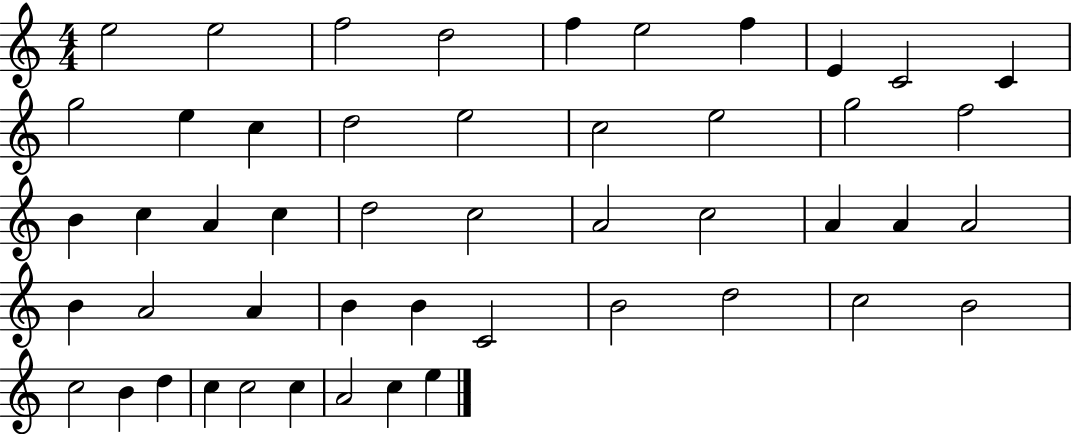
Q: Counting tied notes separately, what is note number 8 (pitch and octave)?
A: E4